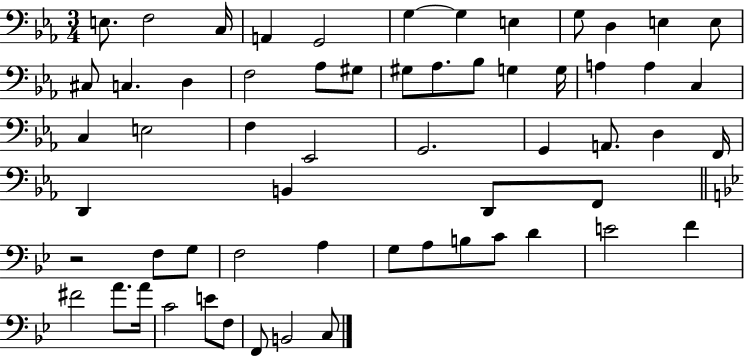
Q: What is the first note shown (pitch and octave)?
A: E3